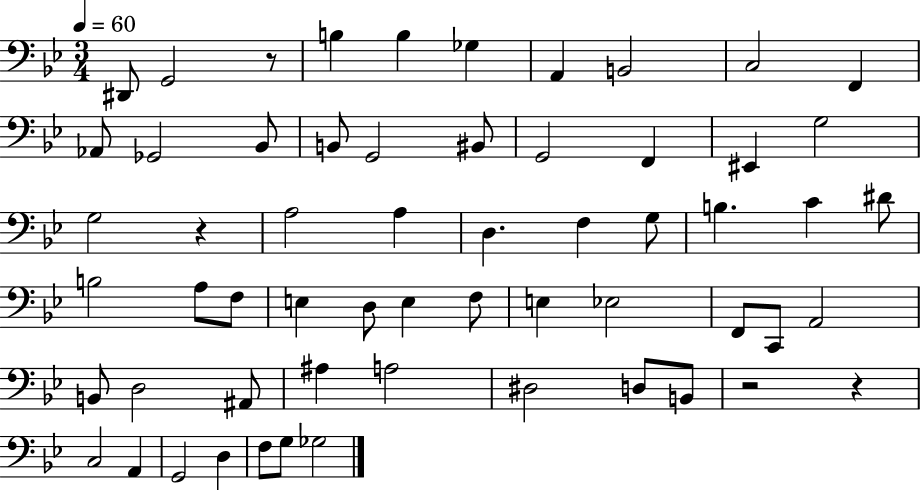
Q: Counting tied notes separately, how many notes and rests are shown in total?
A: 59